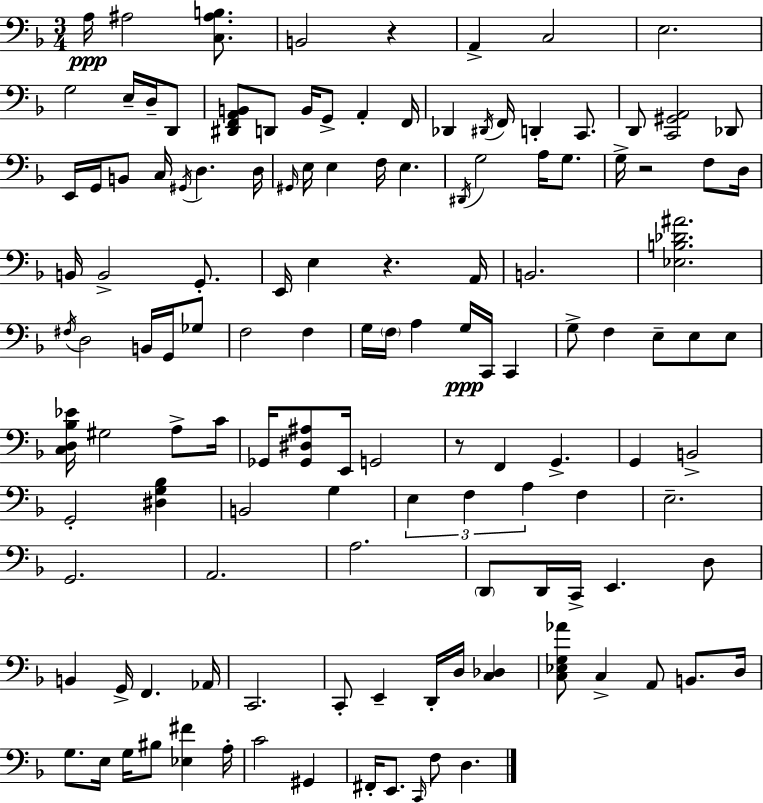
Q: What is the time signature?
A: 3/4